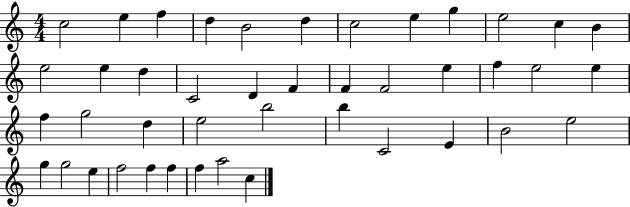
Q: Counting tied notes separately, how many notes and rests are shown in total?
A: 43